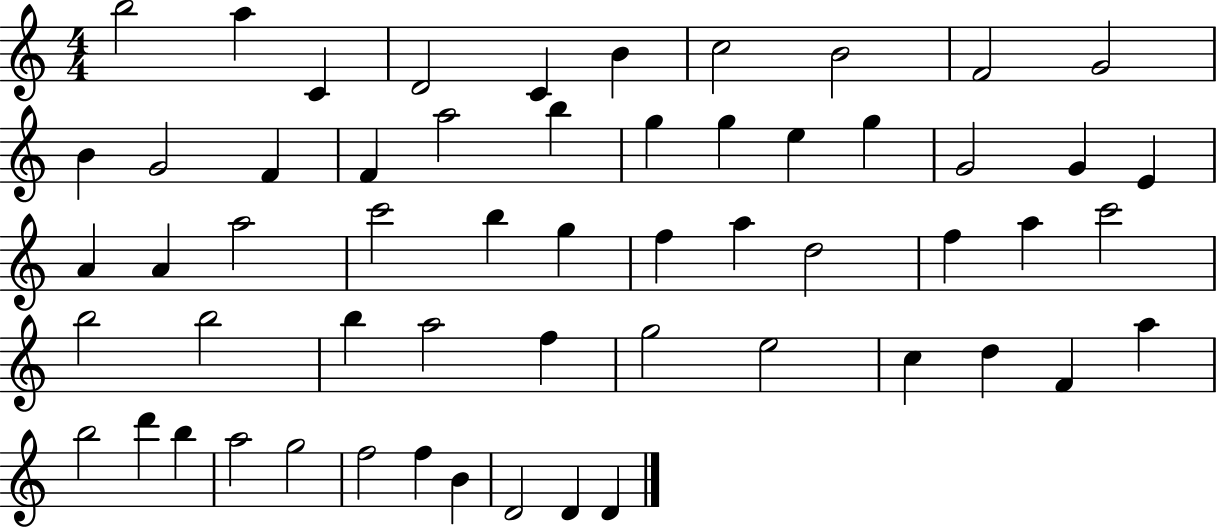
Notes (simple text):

B5/h A5/q C4/q D4/h C4/q B4/q C5/h B4/h F4/h G4/h B4/q G4/h F4/q F4/q A5/h B5/q G5/q G5/q E5/q G5/q G4/h G4/q E4/q A4/q A4/q A5/h C6/h B5/q G5/q F5/q A5/q D5/h F5/q A5/q C6/h B5/h B5/h B5/q A5/h F5/q G5/h E5/h C5/q D5/q F4/q A5/q B5/h D6/q B5/q A5/h G5/h F5/h F5/q B4/q D4/h D4/q D4/q